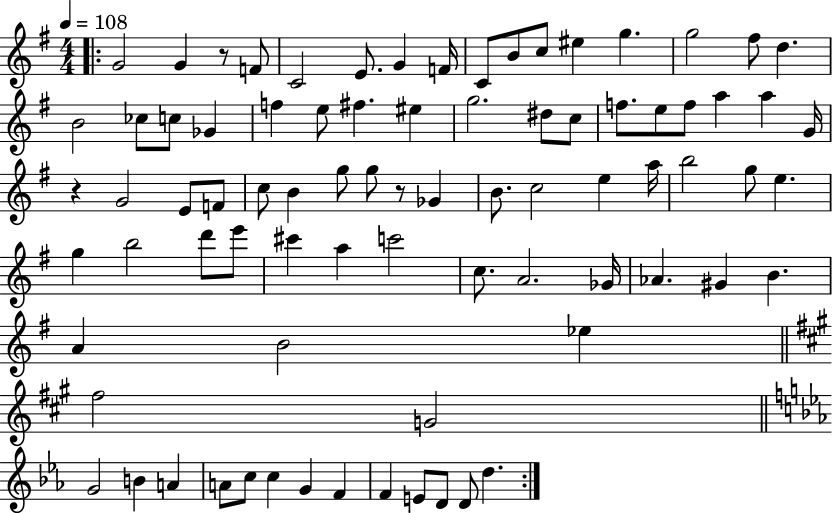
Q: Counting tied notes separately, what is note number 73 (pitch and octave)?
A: F4